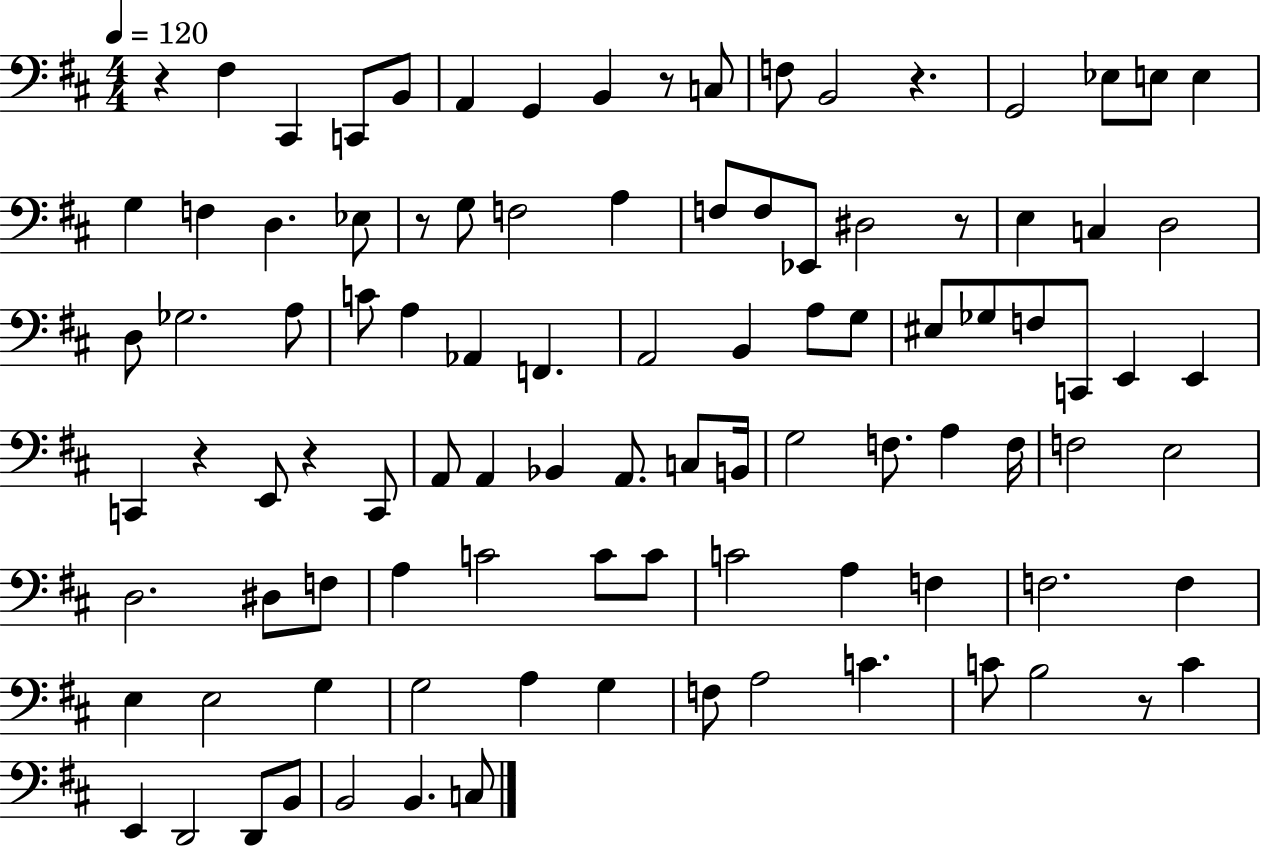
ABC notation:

X:1
T:
M:4/4
L:1/8
Q:1/4=120
K:D clef=bass
z2 F,2 C,,2 =C,, B,, | A,,2 G,,2 B,,2 z =C, | =F, B,,4 z3 | G,,4 _E, =E, =E,2 |
G,2 =F,2 D,3 _E, | z G, =F,4 A,2 | =F, =F, _E,, ^D,4 z | E,2 =C,2 D,4 |
D, _G,6 A, | =C A,2 _A,,2 =F,,3 | A,,4 B,,2 A, G, | ^E, _G, =F, =C,, =E,,2 =E,,2 |
=C,,2 z2 E,, z2 =C,, | A,, A,,2 _B,,2 A,,3/2 =C, =B,,/2 | G,4 =F,3/2 A,2 =F,/2 | =F,4 E,4 |
D,6 ^D, =F, | A,2 =C4 =C =C | =C4 A,2 =F,2 | =F,6 =F,2 |
E,2 E,4 G,2 | G,4 A,2 G,2 | =F, A,4 =C3 | =C B,4 z =C2 |
E,,2 D,,4 D,, B,, | B,,4 B,,3 =C, |]